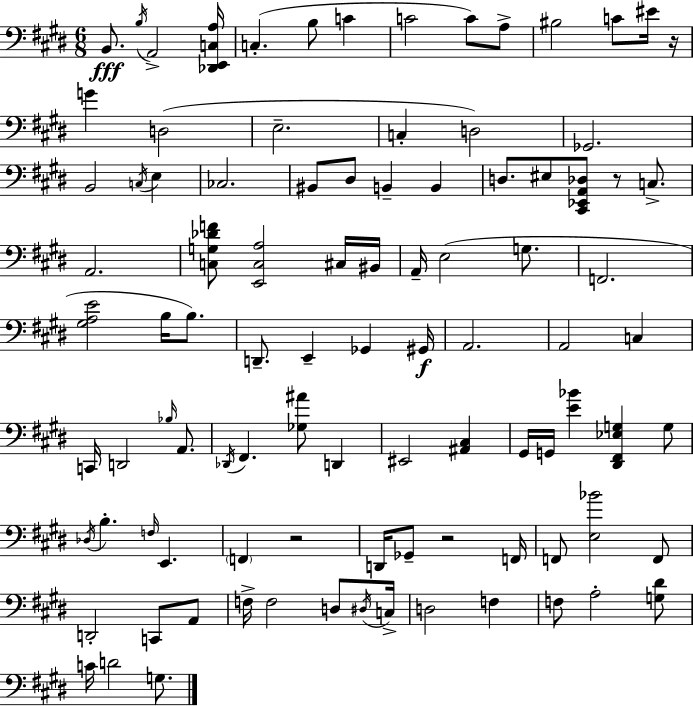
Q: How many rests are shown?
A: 4